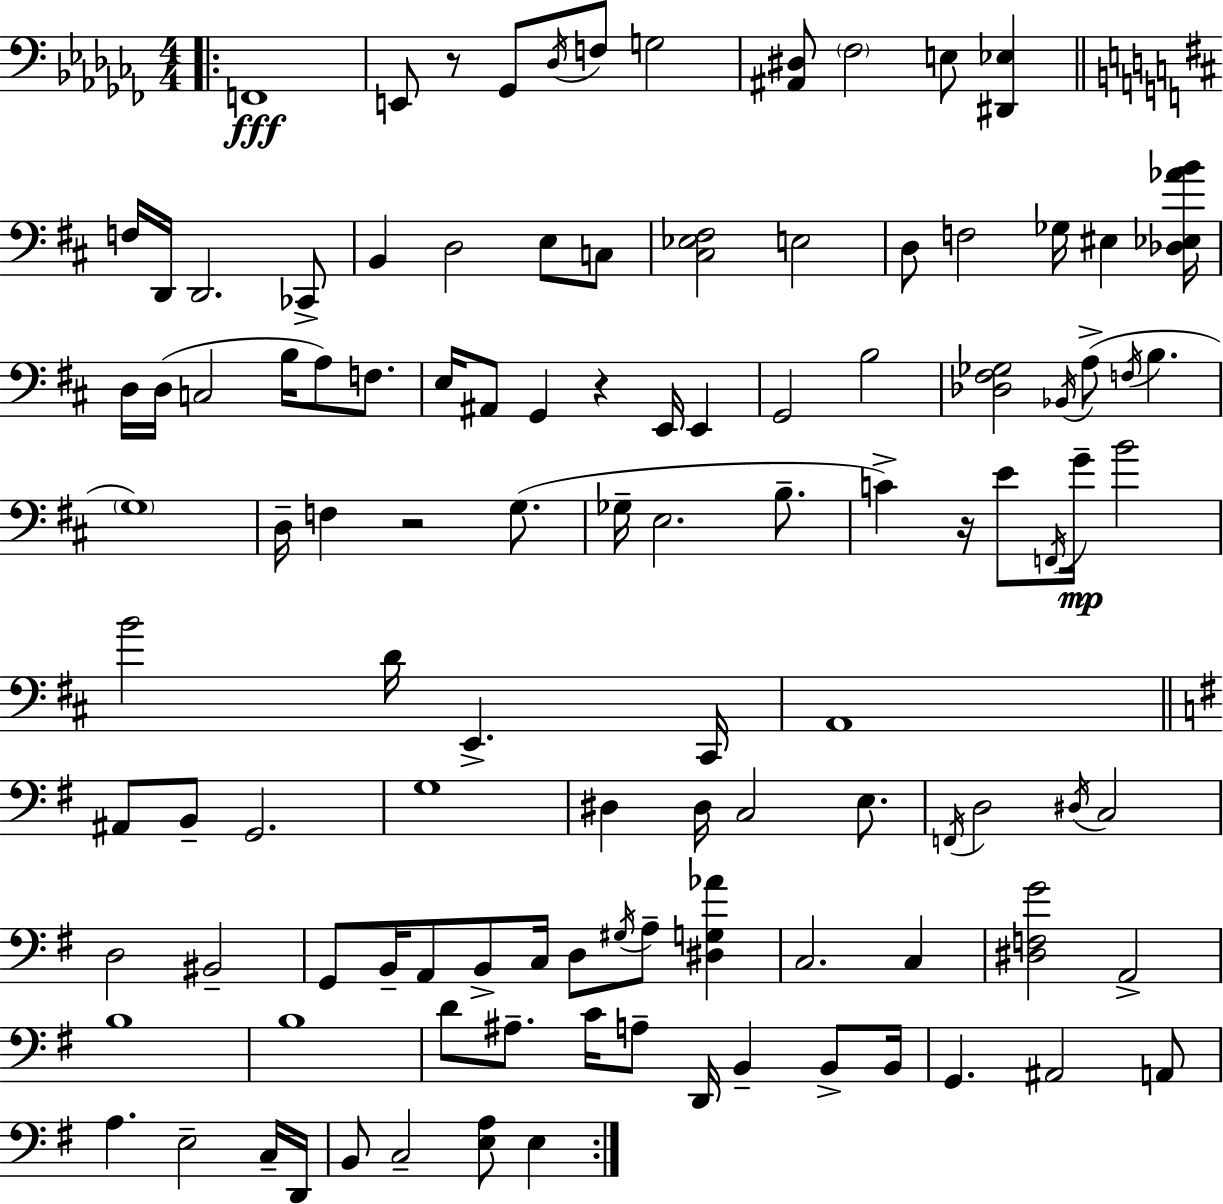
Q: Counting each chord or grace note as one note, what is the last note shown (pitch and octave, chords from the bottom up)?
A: E3